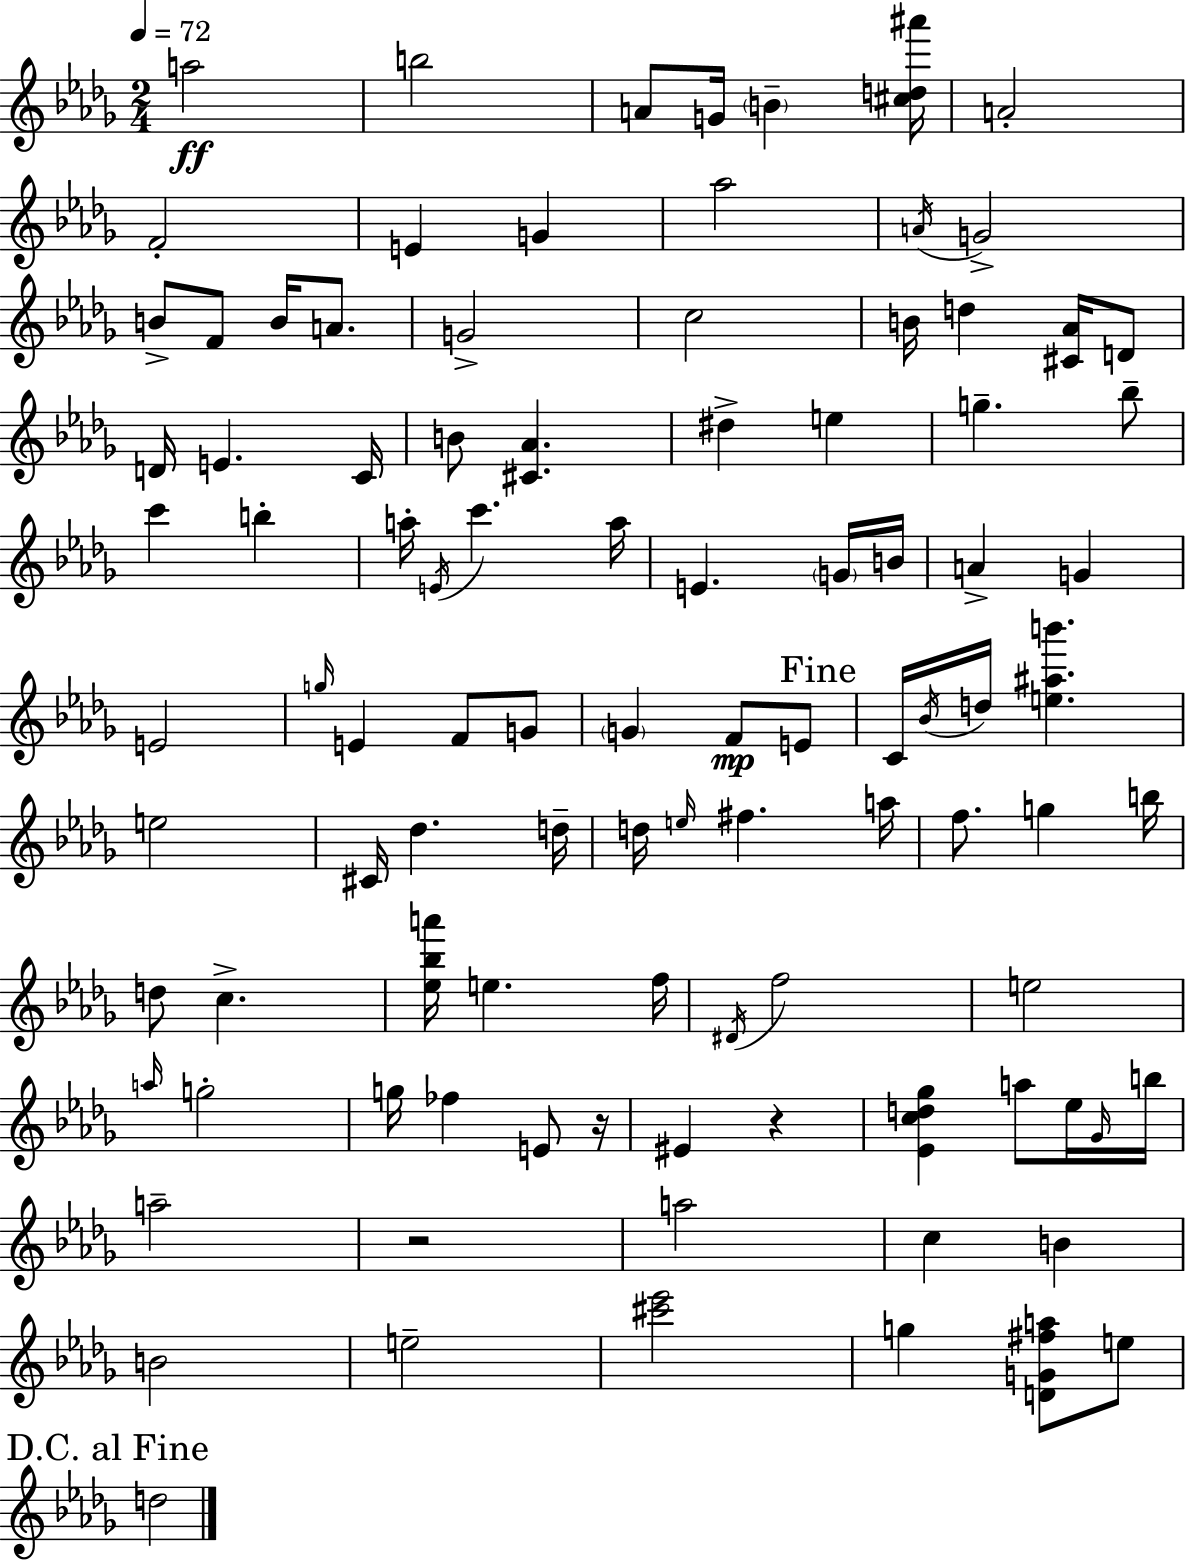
A5/h B5/h A4/e G4/s B4/q [C#5,D5,A#6]/s A4/h F4/h E4/q G4/q Ab5/h {A4/s} G4/h B4/e F4/e B4/s A4/e. G4/h C5/h B4/s D5/q [C#4,Ab4]/s D4/e D4/s E4/q. C4/s B4/e [C#4,Ab4]/q. D#5/q E5/q G5/q. Bb5/e C6/q B5/q A5/s {E4/s} C6/q. A5/s E4/q. G4/s B4/s A4/q G4/q E4/h {G5/s} E4/q F4/e G4/e G4/q F4/e E4/e C4/s {Bb4/s} D5/s [E5,A#5,B6]/q. E5/h C#4/s Db5/q. D5/s D5/s {E5/s} F#5/q. A5/s F5/e. G5/q B5/s D5/e C5/q. [Eb5,Bb5,A6]/s E5/q. F5/s {D#4/s} F5/h E5/h {A5/s} G5/h G5/s Fb5/q E4/e R/s E#4/q R/q [Eb4,C5,D5,Gb5]/q A5/e Eb5/s {Gb4/s} B5/s A5/h R/h A5/h C5/q B4/q B4/h E5/h [C#6,Eb6]/h G5/q [D4,G4,F#5,A5]/e E5/e D5/h